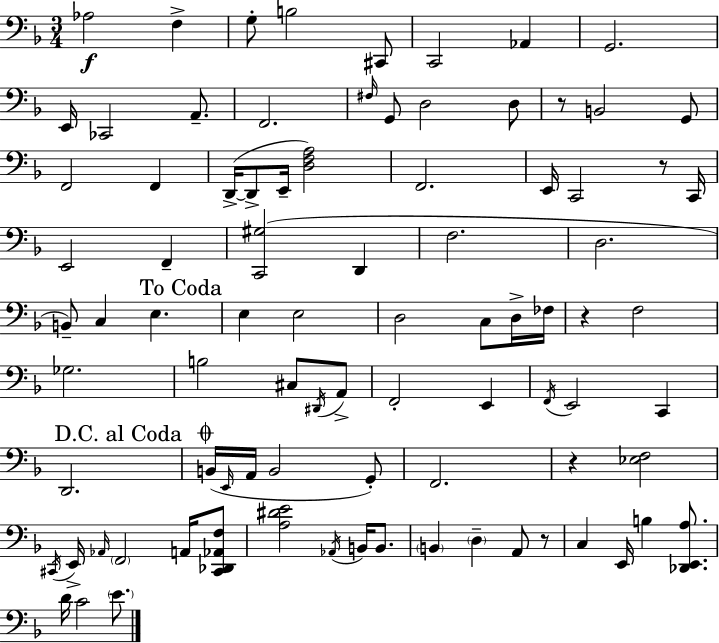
X:1
T:
M:3/4
L:1/8
K:F clef=bass
!f!_A,4 !accent!F,2 | .G, =B,4 ^C,, | C,,4 _A,,2 | G,,6 |
E,,/2 _C,,4 !tenuto!A,,3/2 | F,,6 | {^F,/2} G,, D,4 D, | z =B,,4 G,, |
F,,4 F,,2 | (!accent!D,,/2- !accent!D,, !tenuto!E,,/2 [D,F,A,]4) | F,,6 | E,,/2 C,,4 z C,,/2 |
E,,4 !tenuto!F,,2 | ([C,,^G,]4 D,,2 | F,6 | D,6 |
!tenuto!=B,,) C,2 E,3 "^To Coda"| E,2 E,4 | D,4 C, !accent!D,/2 _F,/2 | z2 F,4 |
_G,6 | =B,4 ^C, {/^D,,/2} !accent!A,, | .F,,4 E,,2 | {/F,,/2} E,,4 C,,2 |
D,,6 "^D.C. al Coda"| (!coda!=B,,/2 {E,,/2} A,,/2 =B,,4 .G,,) | F,,6 | z2 [_E,F,]4 |
{/^C,,/2} !accent!E,,/2 {_A,,/2} F,,4 =A,,/2 [^C,,_D,,_A,,F,] | [A,^DE]4 {/_A,,/2} =B,,/2 =B,,3/2 | =B,,2 !tenuto!D,2 A,, z | C,2 E,,/2 =B,2 [_D,,E,,A,]3/2 |
D/2 C4 E3/2 |]